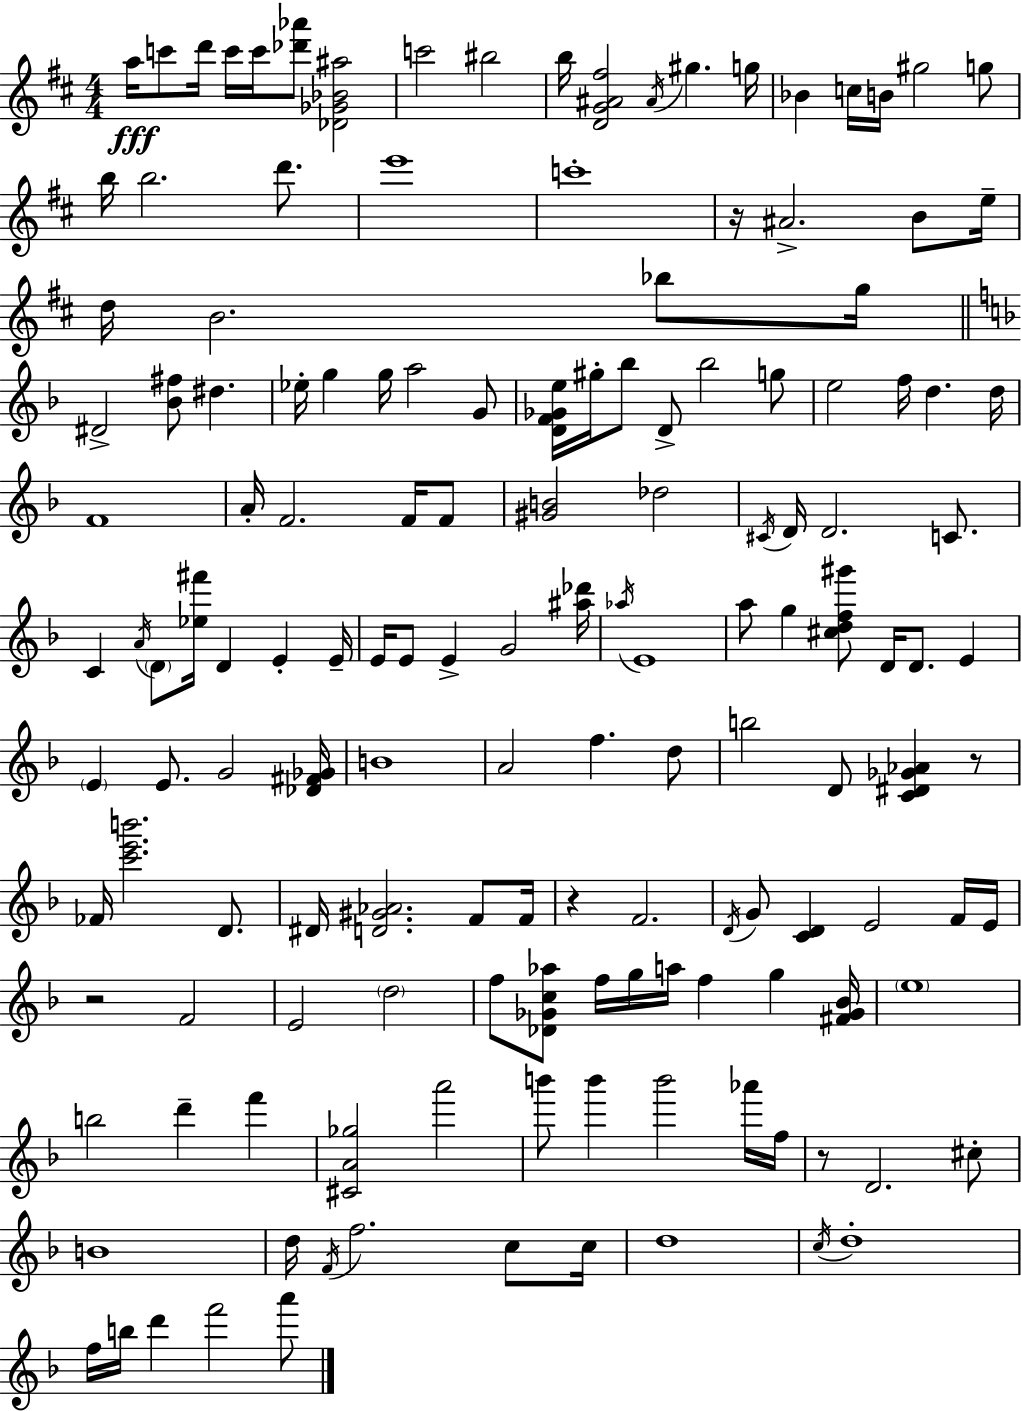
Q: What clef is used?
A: treble